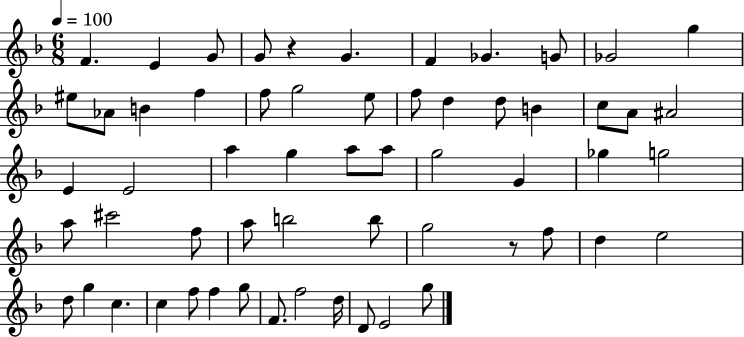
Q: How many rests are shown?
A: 2